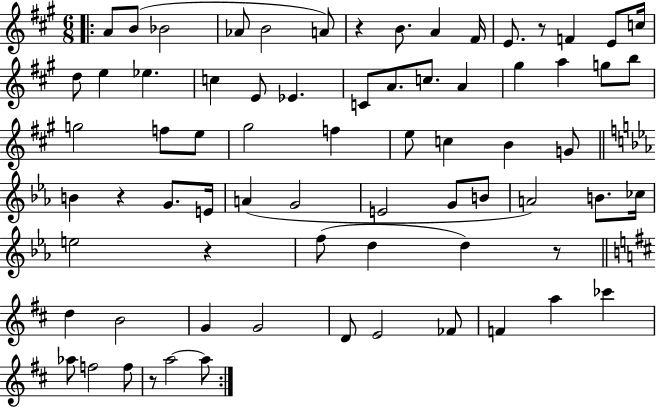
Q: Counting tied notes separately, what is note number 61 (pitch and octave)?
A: Cb6